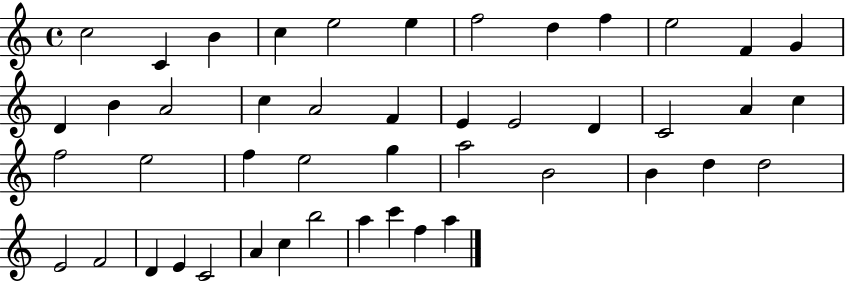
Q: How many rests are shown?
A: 0